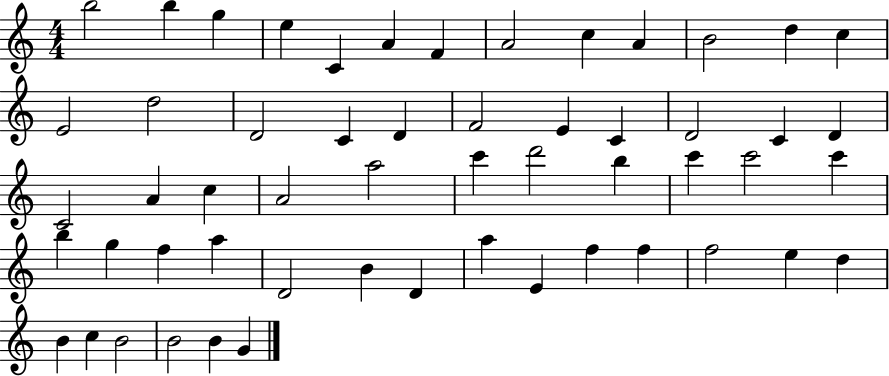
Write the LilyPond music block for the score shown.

{
  \clef treble
  \numericTimeSignature
  \time 4/4
  \key c \major
  b''2 b''4 g''4 | e''4 c'4 a'4 f'4 | a'2 c''4 a'4 | b'2 d''4 c''4 | \break e'2 d''2 | d'2 c'4 d'4 | f'2 e'4 c'4 | d'2 c'4 d'4 | \break c'2 a'4 c''4 | a'2 a''2 | c'''4 d'''2 b''4 | c'''4 c'''2 c'''4 | \break b''4 g''4 f''4 a''4 | d'2 b'4 d'4 | a''4 e'4 f''4 f''4 | f''2 e''4 d''4 | \break b'4 c''4 b'2 | b'2 b'4 g'4 | \bar "|."
}